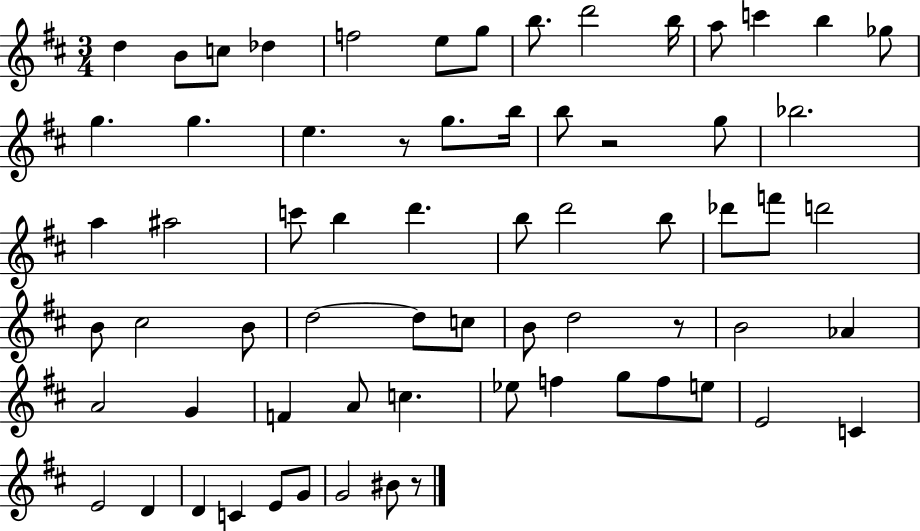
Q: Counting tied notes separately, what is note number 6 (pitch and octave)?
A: E5